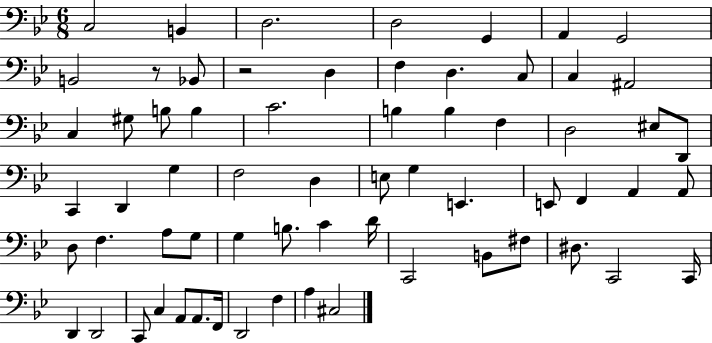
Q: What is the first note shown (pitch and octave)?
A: C3